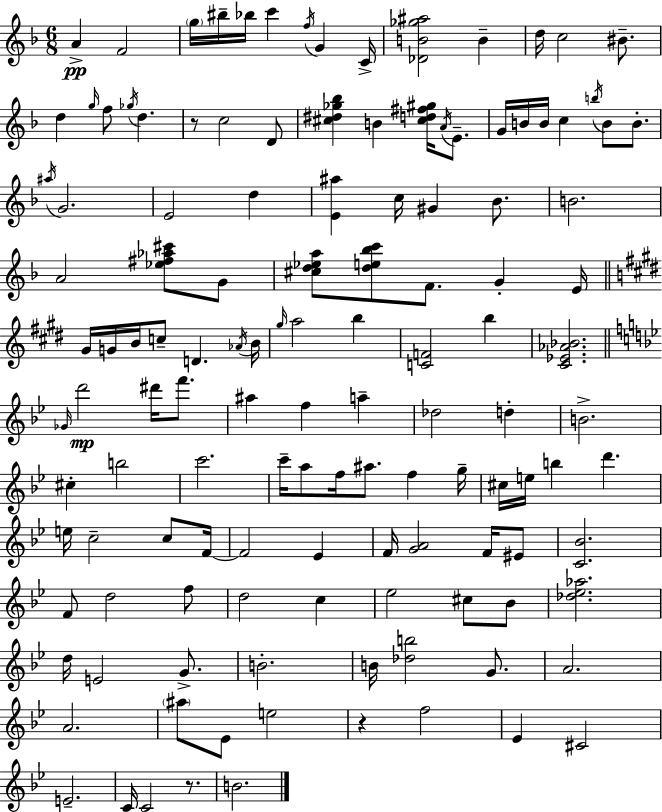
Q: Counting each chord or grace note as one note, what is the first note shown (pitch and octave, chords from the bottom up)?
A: A4